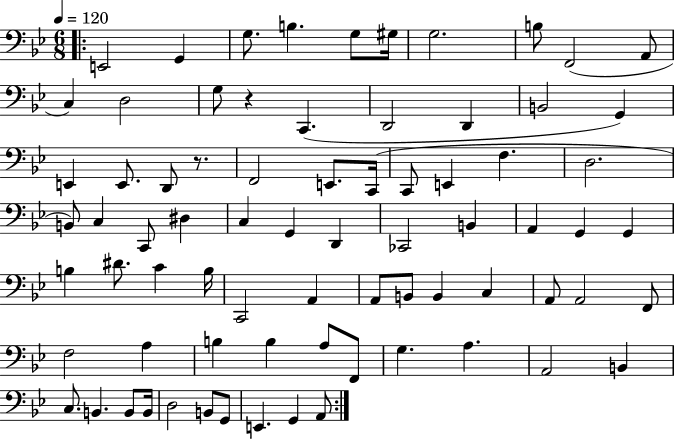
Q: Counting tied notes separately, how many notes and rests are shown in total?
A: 75